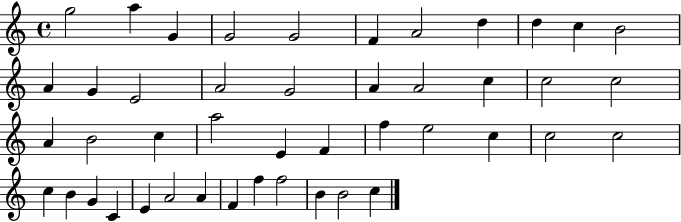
{
  \clef treble
  \time 4/4
  \defaultTimeSignature
  \key c \major
  g''2 a''4 g'4 | g'2 g'2 | f'4 a'2 d''4 | d''4 c''4 b'2 | \break a'4 g'4 e'2 | a'2 g'2 | a'4 a'2 c''4 | c''2 c''2 | \break a'4 b'2 c''4 | a''2 e'4 f'4 | f''4 e''2 c''4 | c''2 c''2 | \break c''4 b'4 g'4 c'4 | e'4 a'2 a'4 | f'4 f''4 f''2 | b'4 b'2 c''4 | \break \bar "|."
}